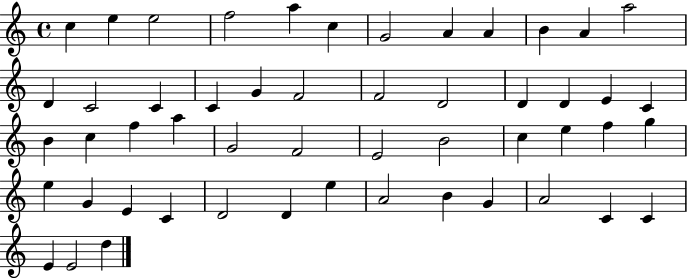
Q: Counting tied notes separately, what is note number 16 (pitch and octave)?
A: C4